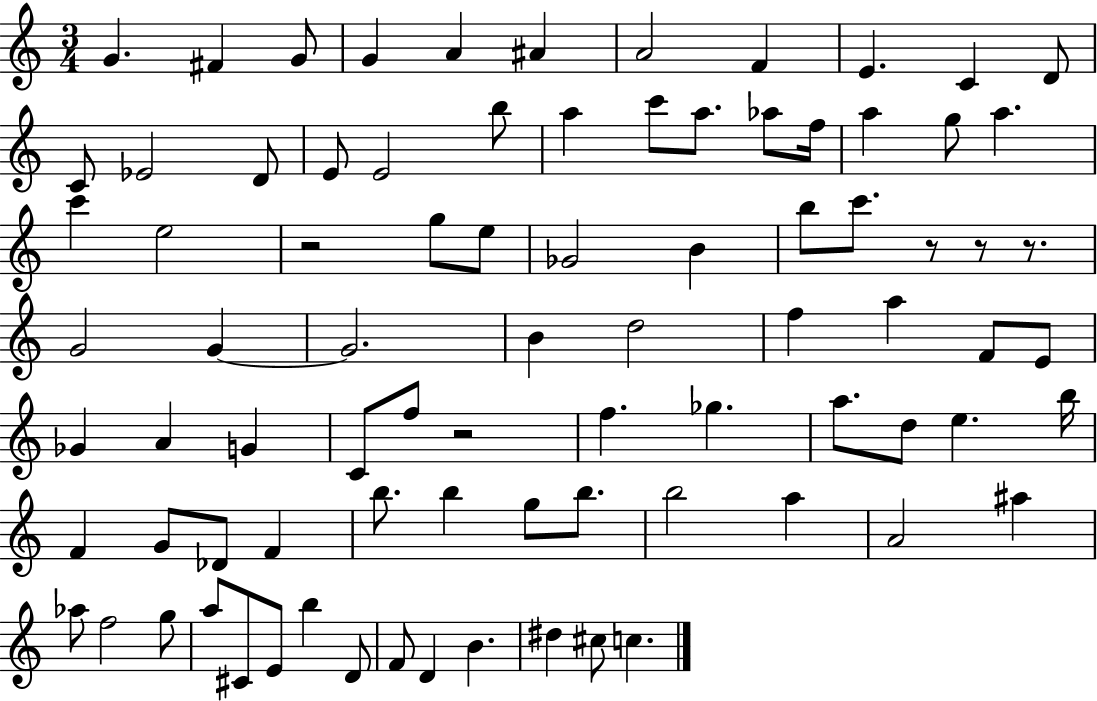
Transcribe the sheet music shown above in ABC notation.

X:1
T:
M:3/4
L:1/8
K:C
G3 ^F2 G | G2 A2 ^A2 | A4 F2 | E3 C2 D |
C _E4 D | E E4 b | a2 c' a3/2 _a f/2 | a2 g a3 |
c'2 e4 | z4 g e | _G4 B2 | b c'3/2 z z z3/2 |
G4 G2- | G6 | B2 d4 | f2 a2 F E |
_G2 A2 =G2 | C f z4 | f3 _g3 | a3/2 d e3 b/2 |
F2 G _D F2 | b3/2 b2 g b3/2 | b4 a2 | A4 ^a2 |
_a f4 g | a ^C E b2 D | F D2 B3 | ^d2 ^c =c3 |]